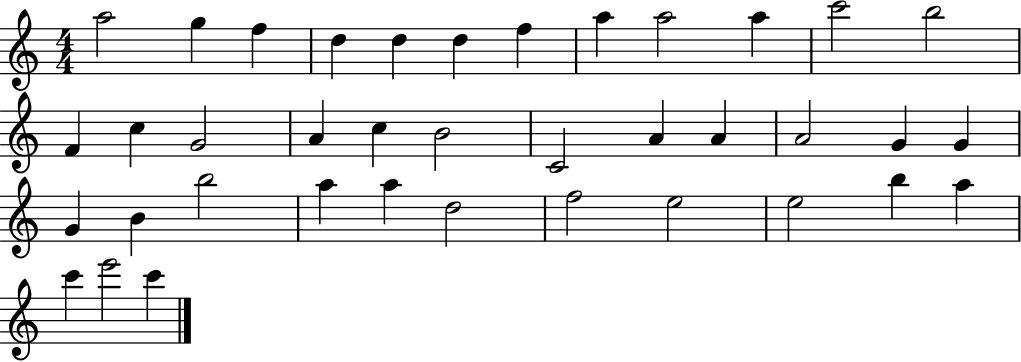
A5/h G5/q F5/q D5/q D5/q D5/q F5/q A5/q A5/h A5/q C6/h B5/h F4/q C5/q G4/h A4/q C5/q B4/h C4/h A4/q A4/q A4/h G4/q G4/q G4/q B4/q B5/h A5/q A5/q D5/h F5/h E5/h E5/h B5/q A5/q C6/q E6/h C6/q